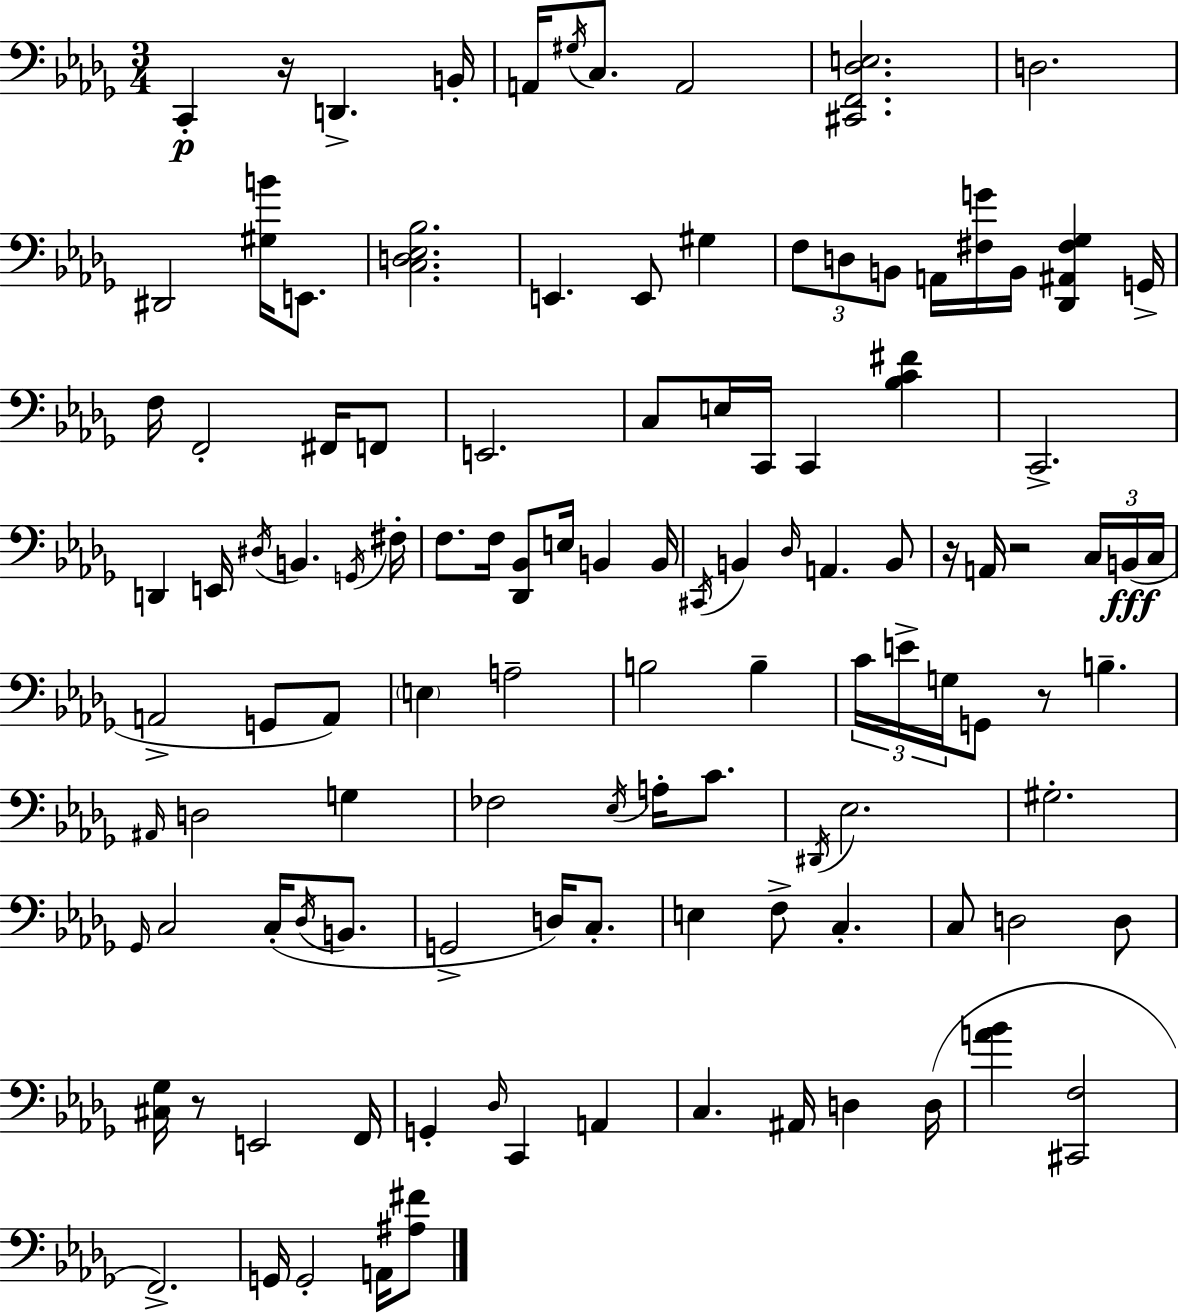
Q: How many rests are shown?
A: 5